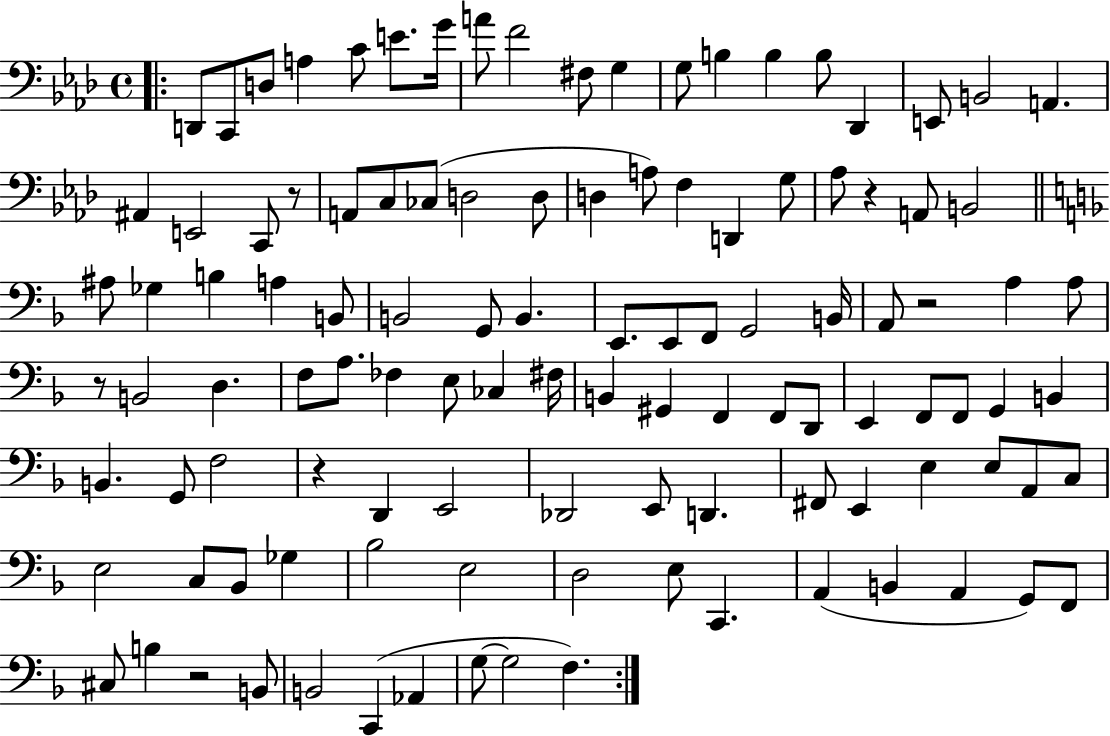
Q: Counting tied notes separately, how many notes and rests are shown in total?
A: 112